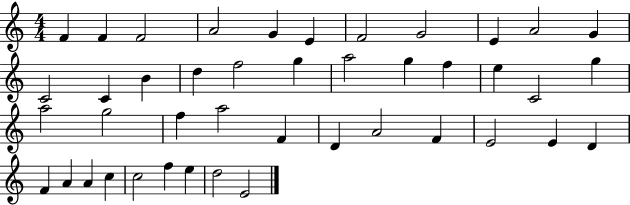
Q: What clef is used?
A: treble